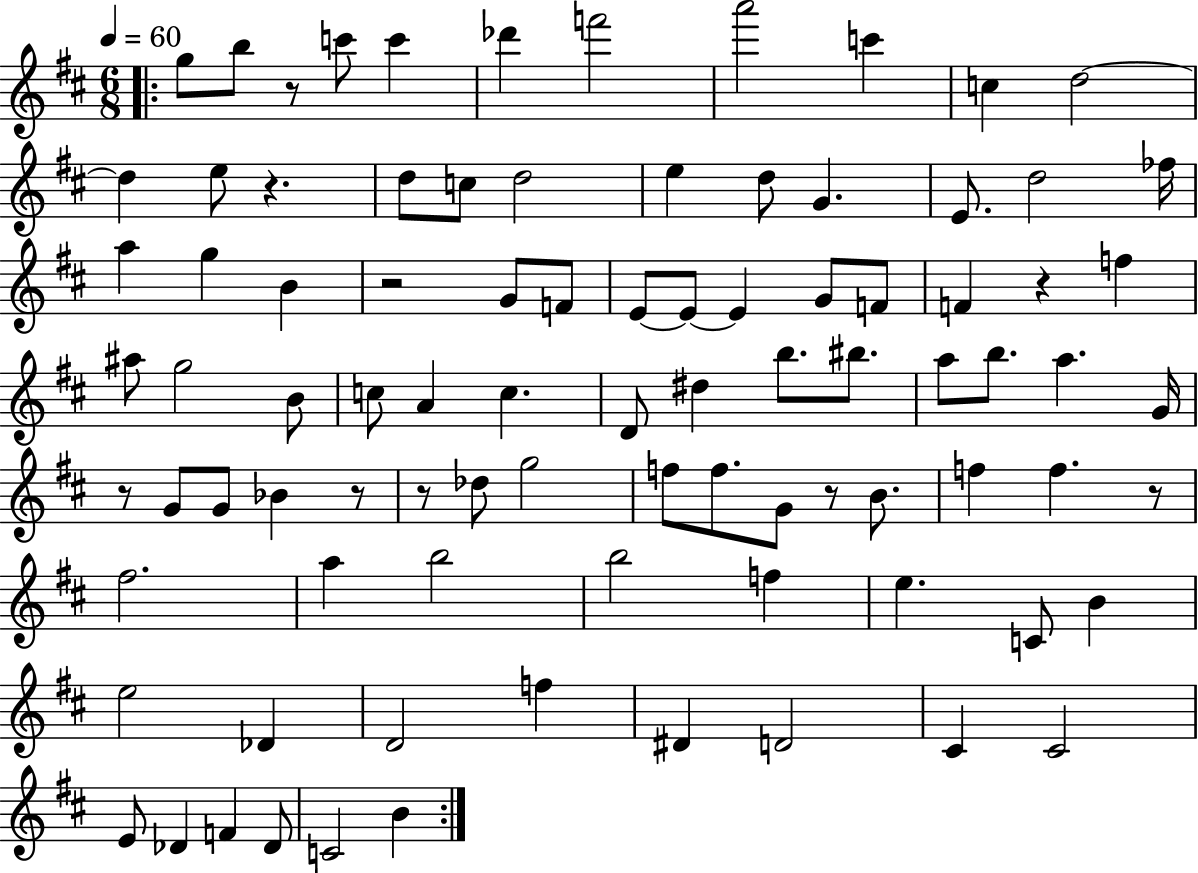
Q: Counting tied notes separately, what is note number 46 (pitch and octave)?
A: A5